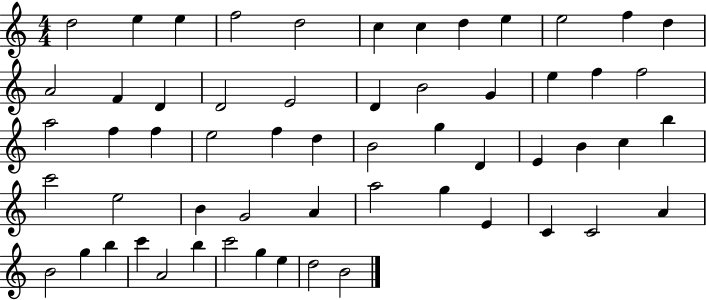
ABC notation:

X:1
T:
M:4/4
L:1/8
K:C
d4 e2 e2 | f4 d4 | c2 c2 d2 e2 | e4 f2 d2 |
A4 F2 D2 | D4 E4 | D2 B4 G2 | e2 f2 f4 |
a4 f2 f2 | e4 f2 d2 | B4 g2 D2 | E2 B2 c2 b2 |
c'4 e4 | B2 G4 A2 | a4 g2 E2 | C2 C4 A2 |
B4 g2 b2 | c'2 A4 b2 | c'4 g2 e2 | d4 B4 |]